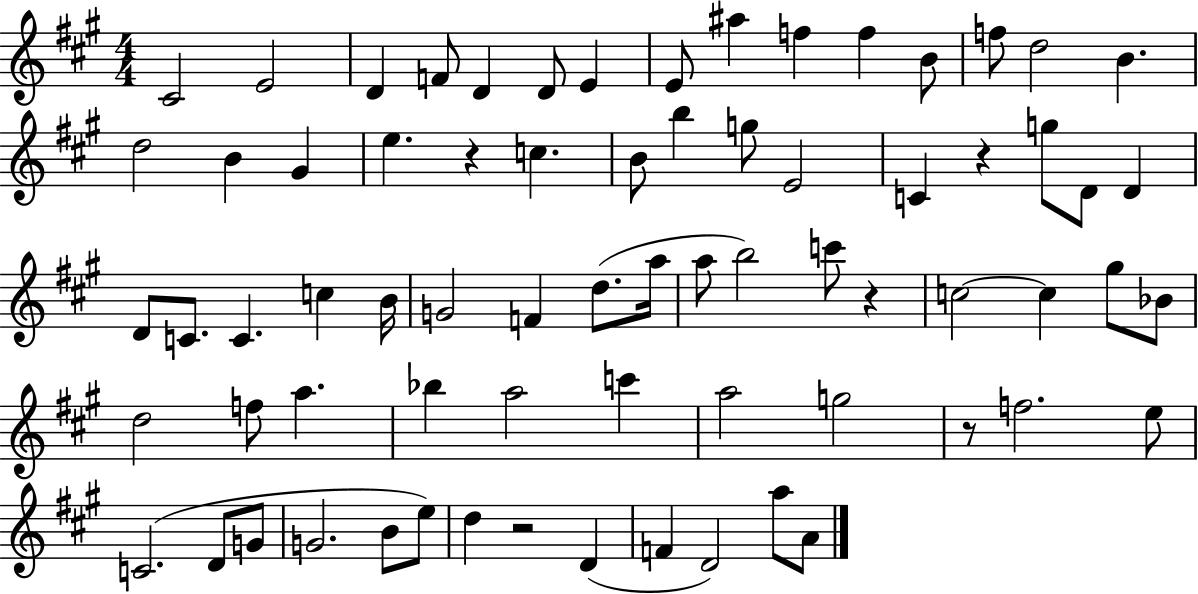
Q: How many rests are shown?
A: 5